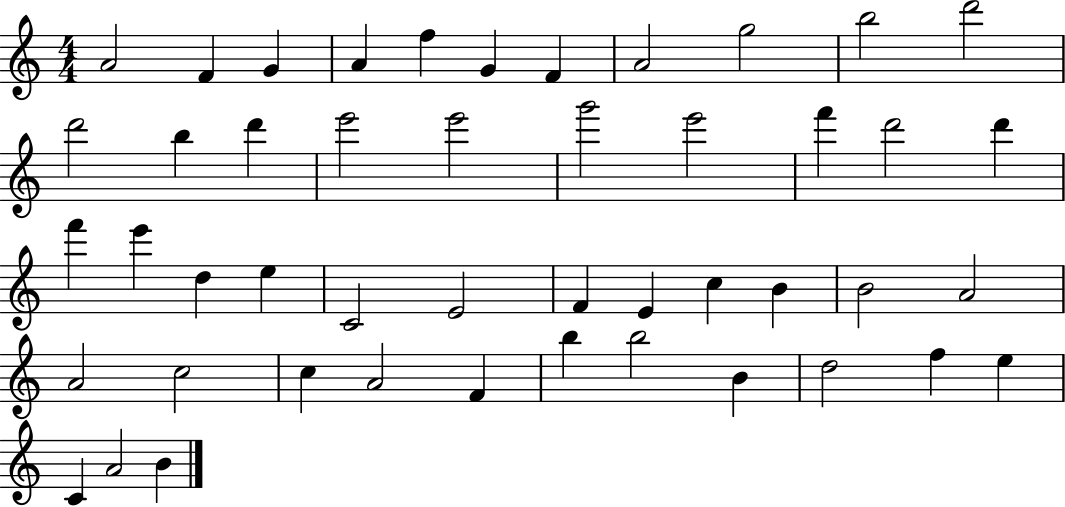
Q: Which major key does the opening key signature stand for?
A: C major